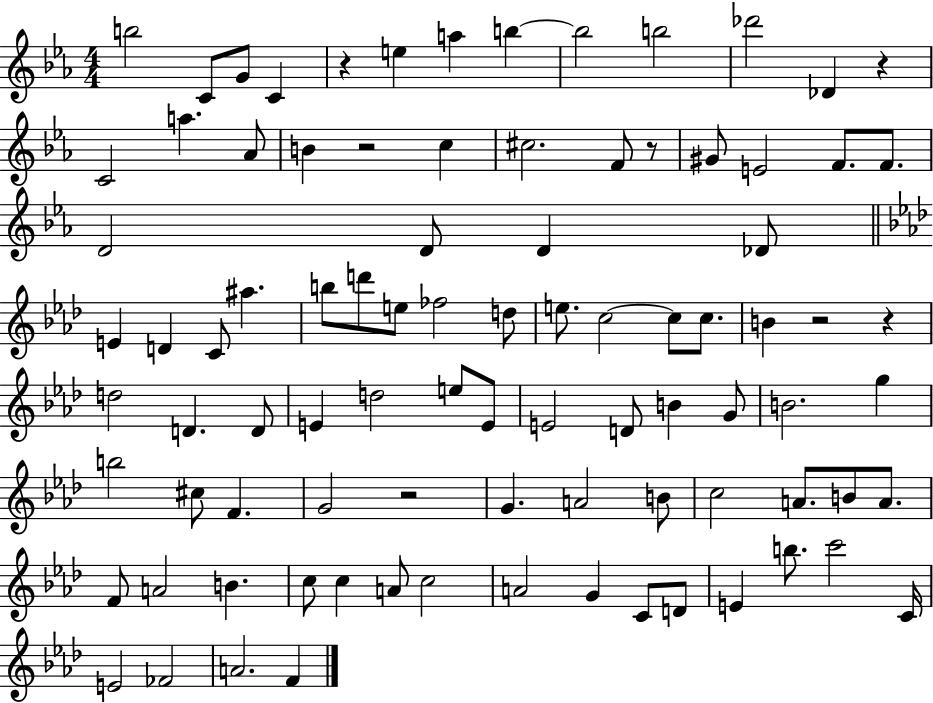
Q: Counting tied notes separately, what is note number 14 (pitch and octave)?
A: Ab4